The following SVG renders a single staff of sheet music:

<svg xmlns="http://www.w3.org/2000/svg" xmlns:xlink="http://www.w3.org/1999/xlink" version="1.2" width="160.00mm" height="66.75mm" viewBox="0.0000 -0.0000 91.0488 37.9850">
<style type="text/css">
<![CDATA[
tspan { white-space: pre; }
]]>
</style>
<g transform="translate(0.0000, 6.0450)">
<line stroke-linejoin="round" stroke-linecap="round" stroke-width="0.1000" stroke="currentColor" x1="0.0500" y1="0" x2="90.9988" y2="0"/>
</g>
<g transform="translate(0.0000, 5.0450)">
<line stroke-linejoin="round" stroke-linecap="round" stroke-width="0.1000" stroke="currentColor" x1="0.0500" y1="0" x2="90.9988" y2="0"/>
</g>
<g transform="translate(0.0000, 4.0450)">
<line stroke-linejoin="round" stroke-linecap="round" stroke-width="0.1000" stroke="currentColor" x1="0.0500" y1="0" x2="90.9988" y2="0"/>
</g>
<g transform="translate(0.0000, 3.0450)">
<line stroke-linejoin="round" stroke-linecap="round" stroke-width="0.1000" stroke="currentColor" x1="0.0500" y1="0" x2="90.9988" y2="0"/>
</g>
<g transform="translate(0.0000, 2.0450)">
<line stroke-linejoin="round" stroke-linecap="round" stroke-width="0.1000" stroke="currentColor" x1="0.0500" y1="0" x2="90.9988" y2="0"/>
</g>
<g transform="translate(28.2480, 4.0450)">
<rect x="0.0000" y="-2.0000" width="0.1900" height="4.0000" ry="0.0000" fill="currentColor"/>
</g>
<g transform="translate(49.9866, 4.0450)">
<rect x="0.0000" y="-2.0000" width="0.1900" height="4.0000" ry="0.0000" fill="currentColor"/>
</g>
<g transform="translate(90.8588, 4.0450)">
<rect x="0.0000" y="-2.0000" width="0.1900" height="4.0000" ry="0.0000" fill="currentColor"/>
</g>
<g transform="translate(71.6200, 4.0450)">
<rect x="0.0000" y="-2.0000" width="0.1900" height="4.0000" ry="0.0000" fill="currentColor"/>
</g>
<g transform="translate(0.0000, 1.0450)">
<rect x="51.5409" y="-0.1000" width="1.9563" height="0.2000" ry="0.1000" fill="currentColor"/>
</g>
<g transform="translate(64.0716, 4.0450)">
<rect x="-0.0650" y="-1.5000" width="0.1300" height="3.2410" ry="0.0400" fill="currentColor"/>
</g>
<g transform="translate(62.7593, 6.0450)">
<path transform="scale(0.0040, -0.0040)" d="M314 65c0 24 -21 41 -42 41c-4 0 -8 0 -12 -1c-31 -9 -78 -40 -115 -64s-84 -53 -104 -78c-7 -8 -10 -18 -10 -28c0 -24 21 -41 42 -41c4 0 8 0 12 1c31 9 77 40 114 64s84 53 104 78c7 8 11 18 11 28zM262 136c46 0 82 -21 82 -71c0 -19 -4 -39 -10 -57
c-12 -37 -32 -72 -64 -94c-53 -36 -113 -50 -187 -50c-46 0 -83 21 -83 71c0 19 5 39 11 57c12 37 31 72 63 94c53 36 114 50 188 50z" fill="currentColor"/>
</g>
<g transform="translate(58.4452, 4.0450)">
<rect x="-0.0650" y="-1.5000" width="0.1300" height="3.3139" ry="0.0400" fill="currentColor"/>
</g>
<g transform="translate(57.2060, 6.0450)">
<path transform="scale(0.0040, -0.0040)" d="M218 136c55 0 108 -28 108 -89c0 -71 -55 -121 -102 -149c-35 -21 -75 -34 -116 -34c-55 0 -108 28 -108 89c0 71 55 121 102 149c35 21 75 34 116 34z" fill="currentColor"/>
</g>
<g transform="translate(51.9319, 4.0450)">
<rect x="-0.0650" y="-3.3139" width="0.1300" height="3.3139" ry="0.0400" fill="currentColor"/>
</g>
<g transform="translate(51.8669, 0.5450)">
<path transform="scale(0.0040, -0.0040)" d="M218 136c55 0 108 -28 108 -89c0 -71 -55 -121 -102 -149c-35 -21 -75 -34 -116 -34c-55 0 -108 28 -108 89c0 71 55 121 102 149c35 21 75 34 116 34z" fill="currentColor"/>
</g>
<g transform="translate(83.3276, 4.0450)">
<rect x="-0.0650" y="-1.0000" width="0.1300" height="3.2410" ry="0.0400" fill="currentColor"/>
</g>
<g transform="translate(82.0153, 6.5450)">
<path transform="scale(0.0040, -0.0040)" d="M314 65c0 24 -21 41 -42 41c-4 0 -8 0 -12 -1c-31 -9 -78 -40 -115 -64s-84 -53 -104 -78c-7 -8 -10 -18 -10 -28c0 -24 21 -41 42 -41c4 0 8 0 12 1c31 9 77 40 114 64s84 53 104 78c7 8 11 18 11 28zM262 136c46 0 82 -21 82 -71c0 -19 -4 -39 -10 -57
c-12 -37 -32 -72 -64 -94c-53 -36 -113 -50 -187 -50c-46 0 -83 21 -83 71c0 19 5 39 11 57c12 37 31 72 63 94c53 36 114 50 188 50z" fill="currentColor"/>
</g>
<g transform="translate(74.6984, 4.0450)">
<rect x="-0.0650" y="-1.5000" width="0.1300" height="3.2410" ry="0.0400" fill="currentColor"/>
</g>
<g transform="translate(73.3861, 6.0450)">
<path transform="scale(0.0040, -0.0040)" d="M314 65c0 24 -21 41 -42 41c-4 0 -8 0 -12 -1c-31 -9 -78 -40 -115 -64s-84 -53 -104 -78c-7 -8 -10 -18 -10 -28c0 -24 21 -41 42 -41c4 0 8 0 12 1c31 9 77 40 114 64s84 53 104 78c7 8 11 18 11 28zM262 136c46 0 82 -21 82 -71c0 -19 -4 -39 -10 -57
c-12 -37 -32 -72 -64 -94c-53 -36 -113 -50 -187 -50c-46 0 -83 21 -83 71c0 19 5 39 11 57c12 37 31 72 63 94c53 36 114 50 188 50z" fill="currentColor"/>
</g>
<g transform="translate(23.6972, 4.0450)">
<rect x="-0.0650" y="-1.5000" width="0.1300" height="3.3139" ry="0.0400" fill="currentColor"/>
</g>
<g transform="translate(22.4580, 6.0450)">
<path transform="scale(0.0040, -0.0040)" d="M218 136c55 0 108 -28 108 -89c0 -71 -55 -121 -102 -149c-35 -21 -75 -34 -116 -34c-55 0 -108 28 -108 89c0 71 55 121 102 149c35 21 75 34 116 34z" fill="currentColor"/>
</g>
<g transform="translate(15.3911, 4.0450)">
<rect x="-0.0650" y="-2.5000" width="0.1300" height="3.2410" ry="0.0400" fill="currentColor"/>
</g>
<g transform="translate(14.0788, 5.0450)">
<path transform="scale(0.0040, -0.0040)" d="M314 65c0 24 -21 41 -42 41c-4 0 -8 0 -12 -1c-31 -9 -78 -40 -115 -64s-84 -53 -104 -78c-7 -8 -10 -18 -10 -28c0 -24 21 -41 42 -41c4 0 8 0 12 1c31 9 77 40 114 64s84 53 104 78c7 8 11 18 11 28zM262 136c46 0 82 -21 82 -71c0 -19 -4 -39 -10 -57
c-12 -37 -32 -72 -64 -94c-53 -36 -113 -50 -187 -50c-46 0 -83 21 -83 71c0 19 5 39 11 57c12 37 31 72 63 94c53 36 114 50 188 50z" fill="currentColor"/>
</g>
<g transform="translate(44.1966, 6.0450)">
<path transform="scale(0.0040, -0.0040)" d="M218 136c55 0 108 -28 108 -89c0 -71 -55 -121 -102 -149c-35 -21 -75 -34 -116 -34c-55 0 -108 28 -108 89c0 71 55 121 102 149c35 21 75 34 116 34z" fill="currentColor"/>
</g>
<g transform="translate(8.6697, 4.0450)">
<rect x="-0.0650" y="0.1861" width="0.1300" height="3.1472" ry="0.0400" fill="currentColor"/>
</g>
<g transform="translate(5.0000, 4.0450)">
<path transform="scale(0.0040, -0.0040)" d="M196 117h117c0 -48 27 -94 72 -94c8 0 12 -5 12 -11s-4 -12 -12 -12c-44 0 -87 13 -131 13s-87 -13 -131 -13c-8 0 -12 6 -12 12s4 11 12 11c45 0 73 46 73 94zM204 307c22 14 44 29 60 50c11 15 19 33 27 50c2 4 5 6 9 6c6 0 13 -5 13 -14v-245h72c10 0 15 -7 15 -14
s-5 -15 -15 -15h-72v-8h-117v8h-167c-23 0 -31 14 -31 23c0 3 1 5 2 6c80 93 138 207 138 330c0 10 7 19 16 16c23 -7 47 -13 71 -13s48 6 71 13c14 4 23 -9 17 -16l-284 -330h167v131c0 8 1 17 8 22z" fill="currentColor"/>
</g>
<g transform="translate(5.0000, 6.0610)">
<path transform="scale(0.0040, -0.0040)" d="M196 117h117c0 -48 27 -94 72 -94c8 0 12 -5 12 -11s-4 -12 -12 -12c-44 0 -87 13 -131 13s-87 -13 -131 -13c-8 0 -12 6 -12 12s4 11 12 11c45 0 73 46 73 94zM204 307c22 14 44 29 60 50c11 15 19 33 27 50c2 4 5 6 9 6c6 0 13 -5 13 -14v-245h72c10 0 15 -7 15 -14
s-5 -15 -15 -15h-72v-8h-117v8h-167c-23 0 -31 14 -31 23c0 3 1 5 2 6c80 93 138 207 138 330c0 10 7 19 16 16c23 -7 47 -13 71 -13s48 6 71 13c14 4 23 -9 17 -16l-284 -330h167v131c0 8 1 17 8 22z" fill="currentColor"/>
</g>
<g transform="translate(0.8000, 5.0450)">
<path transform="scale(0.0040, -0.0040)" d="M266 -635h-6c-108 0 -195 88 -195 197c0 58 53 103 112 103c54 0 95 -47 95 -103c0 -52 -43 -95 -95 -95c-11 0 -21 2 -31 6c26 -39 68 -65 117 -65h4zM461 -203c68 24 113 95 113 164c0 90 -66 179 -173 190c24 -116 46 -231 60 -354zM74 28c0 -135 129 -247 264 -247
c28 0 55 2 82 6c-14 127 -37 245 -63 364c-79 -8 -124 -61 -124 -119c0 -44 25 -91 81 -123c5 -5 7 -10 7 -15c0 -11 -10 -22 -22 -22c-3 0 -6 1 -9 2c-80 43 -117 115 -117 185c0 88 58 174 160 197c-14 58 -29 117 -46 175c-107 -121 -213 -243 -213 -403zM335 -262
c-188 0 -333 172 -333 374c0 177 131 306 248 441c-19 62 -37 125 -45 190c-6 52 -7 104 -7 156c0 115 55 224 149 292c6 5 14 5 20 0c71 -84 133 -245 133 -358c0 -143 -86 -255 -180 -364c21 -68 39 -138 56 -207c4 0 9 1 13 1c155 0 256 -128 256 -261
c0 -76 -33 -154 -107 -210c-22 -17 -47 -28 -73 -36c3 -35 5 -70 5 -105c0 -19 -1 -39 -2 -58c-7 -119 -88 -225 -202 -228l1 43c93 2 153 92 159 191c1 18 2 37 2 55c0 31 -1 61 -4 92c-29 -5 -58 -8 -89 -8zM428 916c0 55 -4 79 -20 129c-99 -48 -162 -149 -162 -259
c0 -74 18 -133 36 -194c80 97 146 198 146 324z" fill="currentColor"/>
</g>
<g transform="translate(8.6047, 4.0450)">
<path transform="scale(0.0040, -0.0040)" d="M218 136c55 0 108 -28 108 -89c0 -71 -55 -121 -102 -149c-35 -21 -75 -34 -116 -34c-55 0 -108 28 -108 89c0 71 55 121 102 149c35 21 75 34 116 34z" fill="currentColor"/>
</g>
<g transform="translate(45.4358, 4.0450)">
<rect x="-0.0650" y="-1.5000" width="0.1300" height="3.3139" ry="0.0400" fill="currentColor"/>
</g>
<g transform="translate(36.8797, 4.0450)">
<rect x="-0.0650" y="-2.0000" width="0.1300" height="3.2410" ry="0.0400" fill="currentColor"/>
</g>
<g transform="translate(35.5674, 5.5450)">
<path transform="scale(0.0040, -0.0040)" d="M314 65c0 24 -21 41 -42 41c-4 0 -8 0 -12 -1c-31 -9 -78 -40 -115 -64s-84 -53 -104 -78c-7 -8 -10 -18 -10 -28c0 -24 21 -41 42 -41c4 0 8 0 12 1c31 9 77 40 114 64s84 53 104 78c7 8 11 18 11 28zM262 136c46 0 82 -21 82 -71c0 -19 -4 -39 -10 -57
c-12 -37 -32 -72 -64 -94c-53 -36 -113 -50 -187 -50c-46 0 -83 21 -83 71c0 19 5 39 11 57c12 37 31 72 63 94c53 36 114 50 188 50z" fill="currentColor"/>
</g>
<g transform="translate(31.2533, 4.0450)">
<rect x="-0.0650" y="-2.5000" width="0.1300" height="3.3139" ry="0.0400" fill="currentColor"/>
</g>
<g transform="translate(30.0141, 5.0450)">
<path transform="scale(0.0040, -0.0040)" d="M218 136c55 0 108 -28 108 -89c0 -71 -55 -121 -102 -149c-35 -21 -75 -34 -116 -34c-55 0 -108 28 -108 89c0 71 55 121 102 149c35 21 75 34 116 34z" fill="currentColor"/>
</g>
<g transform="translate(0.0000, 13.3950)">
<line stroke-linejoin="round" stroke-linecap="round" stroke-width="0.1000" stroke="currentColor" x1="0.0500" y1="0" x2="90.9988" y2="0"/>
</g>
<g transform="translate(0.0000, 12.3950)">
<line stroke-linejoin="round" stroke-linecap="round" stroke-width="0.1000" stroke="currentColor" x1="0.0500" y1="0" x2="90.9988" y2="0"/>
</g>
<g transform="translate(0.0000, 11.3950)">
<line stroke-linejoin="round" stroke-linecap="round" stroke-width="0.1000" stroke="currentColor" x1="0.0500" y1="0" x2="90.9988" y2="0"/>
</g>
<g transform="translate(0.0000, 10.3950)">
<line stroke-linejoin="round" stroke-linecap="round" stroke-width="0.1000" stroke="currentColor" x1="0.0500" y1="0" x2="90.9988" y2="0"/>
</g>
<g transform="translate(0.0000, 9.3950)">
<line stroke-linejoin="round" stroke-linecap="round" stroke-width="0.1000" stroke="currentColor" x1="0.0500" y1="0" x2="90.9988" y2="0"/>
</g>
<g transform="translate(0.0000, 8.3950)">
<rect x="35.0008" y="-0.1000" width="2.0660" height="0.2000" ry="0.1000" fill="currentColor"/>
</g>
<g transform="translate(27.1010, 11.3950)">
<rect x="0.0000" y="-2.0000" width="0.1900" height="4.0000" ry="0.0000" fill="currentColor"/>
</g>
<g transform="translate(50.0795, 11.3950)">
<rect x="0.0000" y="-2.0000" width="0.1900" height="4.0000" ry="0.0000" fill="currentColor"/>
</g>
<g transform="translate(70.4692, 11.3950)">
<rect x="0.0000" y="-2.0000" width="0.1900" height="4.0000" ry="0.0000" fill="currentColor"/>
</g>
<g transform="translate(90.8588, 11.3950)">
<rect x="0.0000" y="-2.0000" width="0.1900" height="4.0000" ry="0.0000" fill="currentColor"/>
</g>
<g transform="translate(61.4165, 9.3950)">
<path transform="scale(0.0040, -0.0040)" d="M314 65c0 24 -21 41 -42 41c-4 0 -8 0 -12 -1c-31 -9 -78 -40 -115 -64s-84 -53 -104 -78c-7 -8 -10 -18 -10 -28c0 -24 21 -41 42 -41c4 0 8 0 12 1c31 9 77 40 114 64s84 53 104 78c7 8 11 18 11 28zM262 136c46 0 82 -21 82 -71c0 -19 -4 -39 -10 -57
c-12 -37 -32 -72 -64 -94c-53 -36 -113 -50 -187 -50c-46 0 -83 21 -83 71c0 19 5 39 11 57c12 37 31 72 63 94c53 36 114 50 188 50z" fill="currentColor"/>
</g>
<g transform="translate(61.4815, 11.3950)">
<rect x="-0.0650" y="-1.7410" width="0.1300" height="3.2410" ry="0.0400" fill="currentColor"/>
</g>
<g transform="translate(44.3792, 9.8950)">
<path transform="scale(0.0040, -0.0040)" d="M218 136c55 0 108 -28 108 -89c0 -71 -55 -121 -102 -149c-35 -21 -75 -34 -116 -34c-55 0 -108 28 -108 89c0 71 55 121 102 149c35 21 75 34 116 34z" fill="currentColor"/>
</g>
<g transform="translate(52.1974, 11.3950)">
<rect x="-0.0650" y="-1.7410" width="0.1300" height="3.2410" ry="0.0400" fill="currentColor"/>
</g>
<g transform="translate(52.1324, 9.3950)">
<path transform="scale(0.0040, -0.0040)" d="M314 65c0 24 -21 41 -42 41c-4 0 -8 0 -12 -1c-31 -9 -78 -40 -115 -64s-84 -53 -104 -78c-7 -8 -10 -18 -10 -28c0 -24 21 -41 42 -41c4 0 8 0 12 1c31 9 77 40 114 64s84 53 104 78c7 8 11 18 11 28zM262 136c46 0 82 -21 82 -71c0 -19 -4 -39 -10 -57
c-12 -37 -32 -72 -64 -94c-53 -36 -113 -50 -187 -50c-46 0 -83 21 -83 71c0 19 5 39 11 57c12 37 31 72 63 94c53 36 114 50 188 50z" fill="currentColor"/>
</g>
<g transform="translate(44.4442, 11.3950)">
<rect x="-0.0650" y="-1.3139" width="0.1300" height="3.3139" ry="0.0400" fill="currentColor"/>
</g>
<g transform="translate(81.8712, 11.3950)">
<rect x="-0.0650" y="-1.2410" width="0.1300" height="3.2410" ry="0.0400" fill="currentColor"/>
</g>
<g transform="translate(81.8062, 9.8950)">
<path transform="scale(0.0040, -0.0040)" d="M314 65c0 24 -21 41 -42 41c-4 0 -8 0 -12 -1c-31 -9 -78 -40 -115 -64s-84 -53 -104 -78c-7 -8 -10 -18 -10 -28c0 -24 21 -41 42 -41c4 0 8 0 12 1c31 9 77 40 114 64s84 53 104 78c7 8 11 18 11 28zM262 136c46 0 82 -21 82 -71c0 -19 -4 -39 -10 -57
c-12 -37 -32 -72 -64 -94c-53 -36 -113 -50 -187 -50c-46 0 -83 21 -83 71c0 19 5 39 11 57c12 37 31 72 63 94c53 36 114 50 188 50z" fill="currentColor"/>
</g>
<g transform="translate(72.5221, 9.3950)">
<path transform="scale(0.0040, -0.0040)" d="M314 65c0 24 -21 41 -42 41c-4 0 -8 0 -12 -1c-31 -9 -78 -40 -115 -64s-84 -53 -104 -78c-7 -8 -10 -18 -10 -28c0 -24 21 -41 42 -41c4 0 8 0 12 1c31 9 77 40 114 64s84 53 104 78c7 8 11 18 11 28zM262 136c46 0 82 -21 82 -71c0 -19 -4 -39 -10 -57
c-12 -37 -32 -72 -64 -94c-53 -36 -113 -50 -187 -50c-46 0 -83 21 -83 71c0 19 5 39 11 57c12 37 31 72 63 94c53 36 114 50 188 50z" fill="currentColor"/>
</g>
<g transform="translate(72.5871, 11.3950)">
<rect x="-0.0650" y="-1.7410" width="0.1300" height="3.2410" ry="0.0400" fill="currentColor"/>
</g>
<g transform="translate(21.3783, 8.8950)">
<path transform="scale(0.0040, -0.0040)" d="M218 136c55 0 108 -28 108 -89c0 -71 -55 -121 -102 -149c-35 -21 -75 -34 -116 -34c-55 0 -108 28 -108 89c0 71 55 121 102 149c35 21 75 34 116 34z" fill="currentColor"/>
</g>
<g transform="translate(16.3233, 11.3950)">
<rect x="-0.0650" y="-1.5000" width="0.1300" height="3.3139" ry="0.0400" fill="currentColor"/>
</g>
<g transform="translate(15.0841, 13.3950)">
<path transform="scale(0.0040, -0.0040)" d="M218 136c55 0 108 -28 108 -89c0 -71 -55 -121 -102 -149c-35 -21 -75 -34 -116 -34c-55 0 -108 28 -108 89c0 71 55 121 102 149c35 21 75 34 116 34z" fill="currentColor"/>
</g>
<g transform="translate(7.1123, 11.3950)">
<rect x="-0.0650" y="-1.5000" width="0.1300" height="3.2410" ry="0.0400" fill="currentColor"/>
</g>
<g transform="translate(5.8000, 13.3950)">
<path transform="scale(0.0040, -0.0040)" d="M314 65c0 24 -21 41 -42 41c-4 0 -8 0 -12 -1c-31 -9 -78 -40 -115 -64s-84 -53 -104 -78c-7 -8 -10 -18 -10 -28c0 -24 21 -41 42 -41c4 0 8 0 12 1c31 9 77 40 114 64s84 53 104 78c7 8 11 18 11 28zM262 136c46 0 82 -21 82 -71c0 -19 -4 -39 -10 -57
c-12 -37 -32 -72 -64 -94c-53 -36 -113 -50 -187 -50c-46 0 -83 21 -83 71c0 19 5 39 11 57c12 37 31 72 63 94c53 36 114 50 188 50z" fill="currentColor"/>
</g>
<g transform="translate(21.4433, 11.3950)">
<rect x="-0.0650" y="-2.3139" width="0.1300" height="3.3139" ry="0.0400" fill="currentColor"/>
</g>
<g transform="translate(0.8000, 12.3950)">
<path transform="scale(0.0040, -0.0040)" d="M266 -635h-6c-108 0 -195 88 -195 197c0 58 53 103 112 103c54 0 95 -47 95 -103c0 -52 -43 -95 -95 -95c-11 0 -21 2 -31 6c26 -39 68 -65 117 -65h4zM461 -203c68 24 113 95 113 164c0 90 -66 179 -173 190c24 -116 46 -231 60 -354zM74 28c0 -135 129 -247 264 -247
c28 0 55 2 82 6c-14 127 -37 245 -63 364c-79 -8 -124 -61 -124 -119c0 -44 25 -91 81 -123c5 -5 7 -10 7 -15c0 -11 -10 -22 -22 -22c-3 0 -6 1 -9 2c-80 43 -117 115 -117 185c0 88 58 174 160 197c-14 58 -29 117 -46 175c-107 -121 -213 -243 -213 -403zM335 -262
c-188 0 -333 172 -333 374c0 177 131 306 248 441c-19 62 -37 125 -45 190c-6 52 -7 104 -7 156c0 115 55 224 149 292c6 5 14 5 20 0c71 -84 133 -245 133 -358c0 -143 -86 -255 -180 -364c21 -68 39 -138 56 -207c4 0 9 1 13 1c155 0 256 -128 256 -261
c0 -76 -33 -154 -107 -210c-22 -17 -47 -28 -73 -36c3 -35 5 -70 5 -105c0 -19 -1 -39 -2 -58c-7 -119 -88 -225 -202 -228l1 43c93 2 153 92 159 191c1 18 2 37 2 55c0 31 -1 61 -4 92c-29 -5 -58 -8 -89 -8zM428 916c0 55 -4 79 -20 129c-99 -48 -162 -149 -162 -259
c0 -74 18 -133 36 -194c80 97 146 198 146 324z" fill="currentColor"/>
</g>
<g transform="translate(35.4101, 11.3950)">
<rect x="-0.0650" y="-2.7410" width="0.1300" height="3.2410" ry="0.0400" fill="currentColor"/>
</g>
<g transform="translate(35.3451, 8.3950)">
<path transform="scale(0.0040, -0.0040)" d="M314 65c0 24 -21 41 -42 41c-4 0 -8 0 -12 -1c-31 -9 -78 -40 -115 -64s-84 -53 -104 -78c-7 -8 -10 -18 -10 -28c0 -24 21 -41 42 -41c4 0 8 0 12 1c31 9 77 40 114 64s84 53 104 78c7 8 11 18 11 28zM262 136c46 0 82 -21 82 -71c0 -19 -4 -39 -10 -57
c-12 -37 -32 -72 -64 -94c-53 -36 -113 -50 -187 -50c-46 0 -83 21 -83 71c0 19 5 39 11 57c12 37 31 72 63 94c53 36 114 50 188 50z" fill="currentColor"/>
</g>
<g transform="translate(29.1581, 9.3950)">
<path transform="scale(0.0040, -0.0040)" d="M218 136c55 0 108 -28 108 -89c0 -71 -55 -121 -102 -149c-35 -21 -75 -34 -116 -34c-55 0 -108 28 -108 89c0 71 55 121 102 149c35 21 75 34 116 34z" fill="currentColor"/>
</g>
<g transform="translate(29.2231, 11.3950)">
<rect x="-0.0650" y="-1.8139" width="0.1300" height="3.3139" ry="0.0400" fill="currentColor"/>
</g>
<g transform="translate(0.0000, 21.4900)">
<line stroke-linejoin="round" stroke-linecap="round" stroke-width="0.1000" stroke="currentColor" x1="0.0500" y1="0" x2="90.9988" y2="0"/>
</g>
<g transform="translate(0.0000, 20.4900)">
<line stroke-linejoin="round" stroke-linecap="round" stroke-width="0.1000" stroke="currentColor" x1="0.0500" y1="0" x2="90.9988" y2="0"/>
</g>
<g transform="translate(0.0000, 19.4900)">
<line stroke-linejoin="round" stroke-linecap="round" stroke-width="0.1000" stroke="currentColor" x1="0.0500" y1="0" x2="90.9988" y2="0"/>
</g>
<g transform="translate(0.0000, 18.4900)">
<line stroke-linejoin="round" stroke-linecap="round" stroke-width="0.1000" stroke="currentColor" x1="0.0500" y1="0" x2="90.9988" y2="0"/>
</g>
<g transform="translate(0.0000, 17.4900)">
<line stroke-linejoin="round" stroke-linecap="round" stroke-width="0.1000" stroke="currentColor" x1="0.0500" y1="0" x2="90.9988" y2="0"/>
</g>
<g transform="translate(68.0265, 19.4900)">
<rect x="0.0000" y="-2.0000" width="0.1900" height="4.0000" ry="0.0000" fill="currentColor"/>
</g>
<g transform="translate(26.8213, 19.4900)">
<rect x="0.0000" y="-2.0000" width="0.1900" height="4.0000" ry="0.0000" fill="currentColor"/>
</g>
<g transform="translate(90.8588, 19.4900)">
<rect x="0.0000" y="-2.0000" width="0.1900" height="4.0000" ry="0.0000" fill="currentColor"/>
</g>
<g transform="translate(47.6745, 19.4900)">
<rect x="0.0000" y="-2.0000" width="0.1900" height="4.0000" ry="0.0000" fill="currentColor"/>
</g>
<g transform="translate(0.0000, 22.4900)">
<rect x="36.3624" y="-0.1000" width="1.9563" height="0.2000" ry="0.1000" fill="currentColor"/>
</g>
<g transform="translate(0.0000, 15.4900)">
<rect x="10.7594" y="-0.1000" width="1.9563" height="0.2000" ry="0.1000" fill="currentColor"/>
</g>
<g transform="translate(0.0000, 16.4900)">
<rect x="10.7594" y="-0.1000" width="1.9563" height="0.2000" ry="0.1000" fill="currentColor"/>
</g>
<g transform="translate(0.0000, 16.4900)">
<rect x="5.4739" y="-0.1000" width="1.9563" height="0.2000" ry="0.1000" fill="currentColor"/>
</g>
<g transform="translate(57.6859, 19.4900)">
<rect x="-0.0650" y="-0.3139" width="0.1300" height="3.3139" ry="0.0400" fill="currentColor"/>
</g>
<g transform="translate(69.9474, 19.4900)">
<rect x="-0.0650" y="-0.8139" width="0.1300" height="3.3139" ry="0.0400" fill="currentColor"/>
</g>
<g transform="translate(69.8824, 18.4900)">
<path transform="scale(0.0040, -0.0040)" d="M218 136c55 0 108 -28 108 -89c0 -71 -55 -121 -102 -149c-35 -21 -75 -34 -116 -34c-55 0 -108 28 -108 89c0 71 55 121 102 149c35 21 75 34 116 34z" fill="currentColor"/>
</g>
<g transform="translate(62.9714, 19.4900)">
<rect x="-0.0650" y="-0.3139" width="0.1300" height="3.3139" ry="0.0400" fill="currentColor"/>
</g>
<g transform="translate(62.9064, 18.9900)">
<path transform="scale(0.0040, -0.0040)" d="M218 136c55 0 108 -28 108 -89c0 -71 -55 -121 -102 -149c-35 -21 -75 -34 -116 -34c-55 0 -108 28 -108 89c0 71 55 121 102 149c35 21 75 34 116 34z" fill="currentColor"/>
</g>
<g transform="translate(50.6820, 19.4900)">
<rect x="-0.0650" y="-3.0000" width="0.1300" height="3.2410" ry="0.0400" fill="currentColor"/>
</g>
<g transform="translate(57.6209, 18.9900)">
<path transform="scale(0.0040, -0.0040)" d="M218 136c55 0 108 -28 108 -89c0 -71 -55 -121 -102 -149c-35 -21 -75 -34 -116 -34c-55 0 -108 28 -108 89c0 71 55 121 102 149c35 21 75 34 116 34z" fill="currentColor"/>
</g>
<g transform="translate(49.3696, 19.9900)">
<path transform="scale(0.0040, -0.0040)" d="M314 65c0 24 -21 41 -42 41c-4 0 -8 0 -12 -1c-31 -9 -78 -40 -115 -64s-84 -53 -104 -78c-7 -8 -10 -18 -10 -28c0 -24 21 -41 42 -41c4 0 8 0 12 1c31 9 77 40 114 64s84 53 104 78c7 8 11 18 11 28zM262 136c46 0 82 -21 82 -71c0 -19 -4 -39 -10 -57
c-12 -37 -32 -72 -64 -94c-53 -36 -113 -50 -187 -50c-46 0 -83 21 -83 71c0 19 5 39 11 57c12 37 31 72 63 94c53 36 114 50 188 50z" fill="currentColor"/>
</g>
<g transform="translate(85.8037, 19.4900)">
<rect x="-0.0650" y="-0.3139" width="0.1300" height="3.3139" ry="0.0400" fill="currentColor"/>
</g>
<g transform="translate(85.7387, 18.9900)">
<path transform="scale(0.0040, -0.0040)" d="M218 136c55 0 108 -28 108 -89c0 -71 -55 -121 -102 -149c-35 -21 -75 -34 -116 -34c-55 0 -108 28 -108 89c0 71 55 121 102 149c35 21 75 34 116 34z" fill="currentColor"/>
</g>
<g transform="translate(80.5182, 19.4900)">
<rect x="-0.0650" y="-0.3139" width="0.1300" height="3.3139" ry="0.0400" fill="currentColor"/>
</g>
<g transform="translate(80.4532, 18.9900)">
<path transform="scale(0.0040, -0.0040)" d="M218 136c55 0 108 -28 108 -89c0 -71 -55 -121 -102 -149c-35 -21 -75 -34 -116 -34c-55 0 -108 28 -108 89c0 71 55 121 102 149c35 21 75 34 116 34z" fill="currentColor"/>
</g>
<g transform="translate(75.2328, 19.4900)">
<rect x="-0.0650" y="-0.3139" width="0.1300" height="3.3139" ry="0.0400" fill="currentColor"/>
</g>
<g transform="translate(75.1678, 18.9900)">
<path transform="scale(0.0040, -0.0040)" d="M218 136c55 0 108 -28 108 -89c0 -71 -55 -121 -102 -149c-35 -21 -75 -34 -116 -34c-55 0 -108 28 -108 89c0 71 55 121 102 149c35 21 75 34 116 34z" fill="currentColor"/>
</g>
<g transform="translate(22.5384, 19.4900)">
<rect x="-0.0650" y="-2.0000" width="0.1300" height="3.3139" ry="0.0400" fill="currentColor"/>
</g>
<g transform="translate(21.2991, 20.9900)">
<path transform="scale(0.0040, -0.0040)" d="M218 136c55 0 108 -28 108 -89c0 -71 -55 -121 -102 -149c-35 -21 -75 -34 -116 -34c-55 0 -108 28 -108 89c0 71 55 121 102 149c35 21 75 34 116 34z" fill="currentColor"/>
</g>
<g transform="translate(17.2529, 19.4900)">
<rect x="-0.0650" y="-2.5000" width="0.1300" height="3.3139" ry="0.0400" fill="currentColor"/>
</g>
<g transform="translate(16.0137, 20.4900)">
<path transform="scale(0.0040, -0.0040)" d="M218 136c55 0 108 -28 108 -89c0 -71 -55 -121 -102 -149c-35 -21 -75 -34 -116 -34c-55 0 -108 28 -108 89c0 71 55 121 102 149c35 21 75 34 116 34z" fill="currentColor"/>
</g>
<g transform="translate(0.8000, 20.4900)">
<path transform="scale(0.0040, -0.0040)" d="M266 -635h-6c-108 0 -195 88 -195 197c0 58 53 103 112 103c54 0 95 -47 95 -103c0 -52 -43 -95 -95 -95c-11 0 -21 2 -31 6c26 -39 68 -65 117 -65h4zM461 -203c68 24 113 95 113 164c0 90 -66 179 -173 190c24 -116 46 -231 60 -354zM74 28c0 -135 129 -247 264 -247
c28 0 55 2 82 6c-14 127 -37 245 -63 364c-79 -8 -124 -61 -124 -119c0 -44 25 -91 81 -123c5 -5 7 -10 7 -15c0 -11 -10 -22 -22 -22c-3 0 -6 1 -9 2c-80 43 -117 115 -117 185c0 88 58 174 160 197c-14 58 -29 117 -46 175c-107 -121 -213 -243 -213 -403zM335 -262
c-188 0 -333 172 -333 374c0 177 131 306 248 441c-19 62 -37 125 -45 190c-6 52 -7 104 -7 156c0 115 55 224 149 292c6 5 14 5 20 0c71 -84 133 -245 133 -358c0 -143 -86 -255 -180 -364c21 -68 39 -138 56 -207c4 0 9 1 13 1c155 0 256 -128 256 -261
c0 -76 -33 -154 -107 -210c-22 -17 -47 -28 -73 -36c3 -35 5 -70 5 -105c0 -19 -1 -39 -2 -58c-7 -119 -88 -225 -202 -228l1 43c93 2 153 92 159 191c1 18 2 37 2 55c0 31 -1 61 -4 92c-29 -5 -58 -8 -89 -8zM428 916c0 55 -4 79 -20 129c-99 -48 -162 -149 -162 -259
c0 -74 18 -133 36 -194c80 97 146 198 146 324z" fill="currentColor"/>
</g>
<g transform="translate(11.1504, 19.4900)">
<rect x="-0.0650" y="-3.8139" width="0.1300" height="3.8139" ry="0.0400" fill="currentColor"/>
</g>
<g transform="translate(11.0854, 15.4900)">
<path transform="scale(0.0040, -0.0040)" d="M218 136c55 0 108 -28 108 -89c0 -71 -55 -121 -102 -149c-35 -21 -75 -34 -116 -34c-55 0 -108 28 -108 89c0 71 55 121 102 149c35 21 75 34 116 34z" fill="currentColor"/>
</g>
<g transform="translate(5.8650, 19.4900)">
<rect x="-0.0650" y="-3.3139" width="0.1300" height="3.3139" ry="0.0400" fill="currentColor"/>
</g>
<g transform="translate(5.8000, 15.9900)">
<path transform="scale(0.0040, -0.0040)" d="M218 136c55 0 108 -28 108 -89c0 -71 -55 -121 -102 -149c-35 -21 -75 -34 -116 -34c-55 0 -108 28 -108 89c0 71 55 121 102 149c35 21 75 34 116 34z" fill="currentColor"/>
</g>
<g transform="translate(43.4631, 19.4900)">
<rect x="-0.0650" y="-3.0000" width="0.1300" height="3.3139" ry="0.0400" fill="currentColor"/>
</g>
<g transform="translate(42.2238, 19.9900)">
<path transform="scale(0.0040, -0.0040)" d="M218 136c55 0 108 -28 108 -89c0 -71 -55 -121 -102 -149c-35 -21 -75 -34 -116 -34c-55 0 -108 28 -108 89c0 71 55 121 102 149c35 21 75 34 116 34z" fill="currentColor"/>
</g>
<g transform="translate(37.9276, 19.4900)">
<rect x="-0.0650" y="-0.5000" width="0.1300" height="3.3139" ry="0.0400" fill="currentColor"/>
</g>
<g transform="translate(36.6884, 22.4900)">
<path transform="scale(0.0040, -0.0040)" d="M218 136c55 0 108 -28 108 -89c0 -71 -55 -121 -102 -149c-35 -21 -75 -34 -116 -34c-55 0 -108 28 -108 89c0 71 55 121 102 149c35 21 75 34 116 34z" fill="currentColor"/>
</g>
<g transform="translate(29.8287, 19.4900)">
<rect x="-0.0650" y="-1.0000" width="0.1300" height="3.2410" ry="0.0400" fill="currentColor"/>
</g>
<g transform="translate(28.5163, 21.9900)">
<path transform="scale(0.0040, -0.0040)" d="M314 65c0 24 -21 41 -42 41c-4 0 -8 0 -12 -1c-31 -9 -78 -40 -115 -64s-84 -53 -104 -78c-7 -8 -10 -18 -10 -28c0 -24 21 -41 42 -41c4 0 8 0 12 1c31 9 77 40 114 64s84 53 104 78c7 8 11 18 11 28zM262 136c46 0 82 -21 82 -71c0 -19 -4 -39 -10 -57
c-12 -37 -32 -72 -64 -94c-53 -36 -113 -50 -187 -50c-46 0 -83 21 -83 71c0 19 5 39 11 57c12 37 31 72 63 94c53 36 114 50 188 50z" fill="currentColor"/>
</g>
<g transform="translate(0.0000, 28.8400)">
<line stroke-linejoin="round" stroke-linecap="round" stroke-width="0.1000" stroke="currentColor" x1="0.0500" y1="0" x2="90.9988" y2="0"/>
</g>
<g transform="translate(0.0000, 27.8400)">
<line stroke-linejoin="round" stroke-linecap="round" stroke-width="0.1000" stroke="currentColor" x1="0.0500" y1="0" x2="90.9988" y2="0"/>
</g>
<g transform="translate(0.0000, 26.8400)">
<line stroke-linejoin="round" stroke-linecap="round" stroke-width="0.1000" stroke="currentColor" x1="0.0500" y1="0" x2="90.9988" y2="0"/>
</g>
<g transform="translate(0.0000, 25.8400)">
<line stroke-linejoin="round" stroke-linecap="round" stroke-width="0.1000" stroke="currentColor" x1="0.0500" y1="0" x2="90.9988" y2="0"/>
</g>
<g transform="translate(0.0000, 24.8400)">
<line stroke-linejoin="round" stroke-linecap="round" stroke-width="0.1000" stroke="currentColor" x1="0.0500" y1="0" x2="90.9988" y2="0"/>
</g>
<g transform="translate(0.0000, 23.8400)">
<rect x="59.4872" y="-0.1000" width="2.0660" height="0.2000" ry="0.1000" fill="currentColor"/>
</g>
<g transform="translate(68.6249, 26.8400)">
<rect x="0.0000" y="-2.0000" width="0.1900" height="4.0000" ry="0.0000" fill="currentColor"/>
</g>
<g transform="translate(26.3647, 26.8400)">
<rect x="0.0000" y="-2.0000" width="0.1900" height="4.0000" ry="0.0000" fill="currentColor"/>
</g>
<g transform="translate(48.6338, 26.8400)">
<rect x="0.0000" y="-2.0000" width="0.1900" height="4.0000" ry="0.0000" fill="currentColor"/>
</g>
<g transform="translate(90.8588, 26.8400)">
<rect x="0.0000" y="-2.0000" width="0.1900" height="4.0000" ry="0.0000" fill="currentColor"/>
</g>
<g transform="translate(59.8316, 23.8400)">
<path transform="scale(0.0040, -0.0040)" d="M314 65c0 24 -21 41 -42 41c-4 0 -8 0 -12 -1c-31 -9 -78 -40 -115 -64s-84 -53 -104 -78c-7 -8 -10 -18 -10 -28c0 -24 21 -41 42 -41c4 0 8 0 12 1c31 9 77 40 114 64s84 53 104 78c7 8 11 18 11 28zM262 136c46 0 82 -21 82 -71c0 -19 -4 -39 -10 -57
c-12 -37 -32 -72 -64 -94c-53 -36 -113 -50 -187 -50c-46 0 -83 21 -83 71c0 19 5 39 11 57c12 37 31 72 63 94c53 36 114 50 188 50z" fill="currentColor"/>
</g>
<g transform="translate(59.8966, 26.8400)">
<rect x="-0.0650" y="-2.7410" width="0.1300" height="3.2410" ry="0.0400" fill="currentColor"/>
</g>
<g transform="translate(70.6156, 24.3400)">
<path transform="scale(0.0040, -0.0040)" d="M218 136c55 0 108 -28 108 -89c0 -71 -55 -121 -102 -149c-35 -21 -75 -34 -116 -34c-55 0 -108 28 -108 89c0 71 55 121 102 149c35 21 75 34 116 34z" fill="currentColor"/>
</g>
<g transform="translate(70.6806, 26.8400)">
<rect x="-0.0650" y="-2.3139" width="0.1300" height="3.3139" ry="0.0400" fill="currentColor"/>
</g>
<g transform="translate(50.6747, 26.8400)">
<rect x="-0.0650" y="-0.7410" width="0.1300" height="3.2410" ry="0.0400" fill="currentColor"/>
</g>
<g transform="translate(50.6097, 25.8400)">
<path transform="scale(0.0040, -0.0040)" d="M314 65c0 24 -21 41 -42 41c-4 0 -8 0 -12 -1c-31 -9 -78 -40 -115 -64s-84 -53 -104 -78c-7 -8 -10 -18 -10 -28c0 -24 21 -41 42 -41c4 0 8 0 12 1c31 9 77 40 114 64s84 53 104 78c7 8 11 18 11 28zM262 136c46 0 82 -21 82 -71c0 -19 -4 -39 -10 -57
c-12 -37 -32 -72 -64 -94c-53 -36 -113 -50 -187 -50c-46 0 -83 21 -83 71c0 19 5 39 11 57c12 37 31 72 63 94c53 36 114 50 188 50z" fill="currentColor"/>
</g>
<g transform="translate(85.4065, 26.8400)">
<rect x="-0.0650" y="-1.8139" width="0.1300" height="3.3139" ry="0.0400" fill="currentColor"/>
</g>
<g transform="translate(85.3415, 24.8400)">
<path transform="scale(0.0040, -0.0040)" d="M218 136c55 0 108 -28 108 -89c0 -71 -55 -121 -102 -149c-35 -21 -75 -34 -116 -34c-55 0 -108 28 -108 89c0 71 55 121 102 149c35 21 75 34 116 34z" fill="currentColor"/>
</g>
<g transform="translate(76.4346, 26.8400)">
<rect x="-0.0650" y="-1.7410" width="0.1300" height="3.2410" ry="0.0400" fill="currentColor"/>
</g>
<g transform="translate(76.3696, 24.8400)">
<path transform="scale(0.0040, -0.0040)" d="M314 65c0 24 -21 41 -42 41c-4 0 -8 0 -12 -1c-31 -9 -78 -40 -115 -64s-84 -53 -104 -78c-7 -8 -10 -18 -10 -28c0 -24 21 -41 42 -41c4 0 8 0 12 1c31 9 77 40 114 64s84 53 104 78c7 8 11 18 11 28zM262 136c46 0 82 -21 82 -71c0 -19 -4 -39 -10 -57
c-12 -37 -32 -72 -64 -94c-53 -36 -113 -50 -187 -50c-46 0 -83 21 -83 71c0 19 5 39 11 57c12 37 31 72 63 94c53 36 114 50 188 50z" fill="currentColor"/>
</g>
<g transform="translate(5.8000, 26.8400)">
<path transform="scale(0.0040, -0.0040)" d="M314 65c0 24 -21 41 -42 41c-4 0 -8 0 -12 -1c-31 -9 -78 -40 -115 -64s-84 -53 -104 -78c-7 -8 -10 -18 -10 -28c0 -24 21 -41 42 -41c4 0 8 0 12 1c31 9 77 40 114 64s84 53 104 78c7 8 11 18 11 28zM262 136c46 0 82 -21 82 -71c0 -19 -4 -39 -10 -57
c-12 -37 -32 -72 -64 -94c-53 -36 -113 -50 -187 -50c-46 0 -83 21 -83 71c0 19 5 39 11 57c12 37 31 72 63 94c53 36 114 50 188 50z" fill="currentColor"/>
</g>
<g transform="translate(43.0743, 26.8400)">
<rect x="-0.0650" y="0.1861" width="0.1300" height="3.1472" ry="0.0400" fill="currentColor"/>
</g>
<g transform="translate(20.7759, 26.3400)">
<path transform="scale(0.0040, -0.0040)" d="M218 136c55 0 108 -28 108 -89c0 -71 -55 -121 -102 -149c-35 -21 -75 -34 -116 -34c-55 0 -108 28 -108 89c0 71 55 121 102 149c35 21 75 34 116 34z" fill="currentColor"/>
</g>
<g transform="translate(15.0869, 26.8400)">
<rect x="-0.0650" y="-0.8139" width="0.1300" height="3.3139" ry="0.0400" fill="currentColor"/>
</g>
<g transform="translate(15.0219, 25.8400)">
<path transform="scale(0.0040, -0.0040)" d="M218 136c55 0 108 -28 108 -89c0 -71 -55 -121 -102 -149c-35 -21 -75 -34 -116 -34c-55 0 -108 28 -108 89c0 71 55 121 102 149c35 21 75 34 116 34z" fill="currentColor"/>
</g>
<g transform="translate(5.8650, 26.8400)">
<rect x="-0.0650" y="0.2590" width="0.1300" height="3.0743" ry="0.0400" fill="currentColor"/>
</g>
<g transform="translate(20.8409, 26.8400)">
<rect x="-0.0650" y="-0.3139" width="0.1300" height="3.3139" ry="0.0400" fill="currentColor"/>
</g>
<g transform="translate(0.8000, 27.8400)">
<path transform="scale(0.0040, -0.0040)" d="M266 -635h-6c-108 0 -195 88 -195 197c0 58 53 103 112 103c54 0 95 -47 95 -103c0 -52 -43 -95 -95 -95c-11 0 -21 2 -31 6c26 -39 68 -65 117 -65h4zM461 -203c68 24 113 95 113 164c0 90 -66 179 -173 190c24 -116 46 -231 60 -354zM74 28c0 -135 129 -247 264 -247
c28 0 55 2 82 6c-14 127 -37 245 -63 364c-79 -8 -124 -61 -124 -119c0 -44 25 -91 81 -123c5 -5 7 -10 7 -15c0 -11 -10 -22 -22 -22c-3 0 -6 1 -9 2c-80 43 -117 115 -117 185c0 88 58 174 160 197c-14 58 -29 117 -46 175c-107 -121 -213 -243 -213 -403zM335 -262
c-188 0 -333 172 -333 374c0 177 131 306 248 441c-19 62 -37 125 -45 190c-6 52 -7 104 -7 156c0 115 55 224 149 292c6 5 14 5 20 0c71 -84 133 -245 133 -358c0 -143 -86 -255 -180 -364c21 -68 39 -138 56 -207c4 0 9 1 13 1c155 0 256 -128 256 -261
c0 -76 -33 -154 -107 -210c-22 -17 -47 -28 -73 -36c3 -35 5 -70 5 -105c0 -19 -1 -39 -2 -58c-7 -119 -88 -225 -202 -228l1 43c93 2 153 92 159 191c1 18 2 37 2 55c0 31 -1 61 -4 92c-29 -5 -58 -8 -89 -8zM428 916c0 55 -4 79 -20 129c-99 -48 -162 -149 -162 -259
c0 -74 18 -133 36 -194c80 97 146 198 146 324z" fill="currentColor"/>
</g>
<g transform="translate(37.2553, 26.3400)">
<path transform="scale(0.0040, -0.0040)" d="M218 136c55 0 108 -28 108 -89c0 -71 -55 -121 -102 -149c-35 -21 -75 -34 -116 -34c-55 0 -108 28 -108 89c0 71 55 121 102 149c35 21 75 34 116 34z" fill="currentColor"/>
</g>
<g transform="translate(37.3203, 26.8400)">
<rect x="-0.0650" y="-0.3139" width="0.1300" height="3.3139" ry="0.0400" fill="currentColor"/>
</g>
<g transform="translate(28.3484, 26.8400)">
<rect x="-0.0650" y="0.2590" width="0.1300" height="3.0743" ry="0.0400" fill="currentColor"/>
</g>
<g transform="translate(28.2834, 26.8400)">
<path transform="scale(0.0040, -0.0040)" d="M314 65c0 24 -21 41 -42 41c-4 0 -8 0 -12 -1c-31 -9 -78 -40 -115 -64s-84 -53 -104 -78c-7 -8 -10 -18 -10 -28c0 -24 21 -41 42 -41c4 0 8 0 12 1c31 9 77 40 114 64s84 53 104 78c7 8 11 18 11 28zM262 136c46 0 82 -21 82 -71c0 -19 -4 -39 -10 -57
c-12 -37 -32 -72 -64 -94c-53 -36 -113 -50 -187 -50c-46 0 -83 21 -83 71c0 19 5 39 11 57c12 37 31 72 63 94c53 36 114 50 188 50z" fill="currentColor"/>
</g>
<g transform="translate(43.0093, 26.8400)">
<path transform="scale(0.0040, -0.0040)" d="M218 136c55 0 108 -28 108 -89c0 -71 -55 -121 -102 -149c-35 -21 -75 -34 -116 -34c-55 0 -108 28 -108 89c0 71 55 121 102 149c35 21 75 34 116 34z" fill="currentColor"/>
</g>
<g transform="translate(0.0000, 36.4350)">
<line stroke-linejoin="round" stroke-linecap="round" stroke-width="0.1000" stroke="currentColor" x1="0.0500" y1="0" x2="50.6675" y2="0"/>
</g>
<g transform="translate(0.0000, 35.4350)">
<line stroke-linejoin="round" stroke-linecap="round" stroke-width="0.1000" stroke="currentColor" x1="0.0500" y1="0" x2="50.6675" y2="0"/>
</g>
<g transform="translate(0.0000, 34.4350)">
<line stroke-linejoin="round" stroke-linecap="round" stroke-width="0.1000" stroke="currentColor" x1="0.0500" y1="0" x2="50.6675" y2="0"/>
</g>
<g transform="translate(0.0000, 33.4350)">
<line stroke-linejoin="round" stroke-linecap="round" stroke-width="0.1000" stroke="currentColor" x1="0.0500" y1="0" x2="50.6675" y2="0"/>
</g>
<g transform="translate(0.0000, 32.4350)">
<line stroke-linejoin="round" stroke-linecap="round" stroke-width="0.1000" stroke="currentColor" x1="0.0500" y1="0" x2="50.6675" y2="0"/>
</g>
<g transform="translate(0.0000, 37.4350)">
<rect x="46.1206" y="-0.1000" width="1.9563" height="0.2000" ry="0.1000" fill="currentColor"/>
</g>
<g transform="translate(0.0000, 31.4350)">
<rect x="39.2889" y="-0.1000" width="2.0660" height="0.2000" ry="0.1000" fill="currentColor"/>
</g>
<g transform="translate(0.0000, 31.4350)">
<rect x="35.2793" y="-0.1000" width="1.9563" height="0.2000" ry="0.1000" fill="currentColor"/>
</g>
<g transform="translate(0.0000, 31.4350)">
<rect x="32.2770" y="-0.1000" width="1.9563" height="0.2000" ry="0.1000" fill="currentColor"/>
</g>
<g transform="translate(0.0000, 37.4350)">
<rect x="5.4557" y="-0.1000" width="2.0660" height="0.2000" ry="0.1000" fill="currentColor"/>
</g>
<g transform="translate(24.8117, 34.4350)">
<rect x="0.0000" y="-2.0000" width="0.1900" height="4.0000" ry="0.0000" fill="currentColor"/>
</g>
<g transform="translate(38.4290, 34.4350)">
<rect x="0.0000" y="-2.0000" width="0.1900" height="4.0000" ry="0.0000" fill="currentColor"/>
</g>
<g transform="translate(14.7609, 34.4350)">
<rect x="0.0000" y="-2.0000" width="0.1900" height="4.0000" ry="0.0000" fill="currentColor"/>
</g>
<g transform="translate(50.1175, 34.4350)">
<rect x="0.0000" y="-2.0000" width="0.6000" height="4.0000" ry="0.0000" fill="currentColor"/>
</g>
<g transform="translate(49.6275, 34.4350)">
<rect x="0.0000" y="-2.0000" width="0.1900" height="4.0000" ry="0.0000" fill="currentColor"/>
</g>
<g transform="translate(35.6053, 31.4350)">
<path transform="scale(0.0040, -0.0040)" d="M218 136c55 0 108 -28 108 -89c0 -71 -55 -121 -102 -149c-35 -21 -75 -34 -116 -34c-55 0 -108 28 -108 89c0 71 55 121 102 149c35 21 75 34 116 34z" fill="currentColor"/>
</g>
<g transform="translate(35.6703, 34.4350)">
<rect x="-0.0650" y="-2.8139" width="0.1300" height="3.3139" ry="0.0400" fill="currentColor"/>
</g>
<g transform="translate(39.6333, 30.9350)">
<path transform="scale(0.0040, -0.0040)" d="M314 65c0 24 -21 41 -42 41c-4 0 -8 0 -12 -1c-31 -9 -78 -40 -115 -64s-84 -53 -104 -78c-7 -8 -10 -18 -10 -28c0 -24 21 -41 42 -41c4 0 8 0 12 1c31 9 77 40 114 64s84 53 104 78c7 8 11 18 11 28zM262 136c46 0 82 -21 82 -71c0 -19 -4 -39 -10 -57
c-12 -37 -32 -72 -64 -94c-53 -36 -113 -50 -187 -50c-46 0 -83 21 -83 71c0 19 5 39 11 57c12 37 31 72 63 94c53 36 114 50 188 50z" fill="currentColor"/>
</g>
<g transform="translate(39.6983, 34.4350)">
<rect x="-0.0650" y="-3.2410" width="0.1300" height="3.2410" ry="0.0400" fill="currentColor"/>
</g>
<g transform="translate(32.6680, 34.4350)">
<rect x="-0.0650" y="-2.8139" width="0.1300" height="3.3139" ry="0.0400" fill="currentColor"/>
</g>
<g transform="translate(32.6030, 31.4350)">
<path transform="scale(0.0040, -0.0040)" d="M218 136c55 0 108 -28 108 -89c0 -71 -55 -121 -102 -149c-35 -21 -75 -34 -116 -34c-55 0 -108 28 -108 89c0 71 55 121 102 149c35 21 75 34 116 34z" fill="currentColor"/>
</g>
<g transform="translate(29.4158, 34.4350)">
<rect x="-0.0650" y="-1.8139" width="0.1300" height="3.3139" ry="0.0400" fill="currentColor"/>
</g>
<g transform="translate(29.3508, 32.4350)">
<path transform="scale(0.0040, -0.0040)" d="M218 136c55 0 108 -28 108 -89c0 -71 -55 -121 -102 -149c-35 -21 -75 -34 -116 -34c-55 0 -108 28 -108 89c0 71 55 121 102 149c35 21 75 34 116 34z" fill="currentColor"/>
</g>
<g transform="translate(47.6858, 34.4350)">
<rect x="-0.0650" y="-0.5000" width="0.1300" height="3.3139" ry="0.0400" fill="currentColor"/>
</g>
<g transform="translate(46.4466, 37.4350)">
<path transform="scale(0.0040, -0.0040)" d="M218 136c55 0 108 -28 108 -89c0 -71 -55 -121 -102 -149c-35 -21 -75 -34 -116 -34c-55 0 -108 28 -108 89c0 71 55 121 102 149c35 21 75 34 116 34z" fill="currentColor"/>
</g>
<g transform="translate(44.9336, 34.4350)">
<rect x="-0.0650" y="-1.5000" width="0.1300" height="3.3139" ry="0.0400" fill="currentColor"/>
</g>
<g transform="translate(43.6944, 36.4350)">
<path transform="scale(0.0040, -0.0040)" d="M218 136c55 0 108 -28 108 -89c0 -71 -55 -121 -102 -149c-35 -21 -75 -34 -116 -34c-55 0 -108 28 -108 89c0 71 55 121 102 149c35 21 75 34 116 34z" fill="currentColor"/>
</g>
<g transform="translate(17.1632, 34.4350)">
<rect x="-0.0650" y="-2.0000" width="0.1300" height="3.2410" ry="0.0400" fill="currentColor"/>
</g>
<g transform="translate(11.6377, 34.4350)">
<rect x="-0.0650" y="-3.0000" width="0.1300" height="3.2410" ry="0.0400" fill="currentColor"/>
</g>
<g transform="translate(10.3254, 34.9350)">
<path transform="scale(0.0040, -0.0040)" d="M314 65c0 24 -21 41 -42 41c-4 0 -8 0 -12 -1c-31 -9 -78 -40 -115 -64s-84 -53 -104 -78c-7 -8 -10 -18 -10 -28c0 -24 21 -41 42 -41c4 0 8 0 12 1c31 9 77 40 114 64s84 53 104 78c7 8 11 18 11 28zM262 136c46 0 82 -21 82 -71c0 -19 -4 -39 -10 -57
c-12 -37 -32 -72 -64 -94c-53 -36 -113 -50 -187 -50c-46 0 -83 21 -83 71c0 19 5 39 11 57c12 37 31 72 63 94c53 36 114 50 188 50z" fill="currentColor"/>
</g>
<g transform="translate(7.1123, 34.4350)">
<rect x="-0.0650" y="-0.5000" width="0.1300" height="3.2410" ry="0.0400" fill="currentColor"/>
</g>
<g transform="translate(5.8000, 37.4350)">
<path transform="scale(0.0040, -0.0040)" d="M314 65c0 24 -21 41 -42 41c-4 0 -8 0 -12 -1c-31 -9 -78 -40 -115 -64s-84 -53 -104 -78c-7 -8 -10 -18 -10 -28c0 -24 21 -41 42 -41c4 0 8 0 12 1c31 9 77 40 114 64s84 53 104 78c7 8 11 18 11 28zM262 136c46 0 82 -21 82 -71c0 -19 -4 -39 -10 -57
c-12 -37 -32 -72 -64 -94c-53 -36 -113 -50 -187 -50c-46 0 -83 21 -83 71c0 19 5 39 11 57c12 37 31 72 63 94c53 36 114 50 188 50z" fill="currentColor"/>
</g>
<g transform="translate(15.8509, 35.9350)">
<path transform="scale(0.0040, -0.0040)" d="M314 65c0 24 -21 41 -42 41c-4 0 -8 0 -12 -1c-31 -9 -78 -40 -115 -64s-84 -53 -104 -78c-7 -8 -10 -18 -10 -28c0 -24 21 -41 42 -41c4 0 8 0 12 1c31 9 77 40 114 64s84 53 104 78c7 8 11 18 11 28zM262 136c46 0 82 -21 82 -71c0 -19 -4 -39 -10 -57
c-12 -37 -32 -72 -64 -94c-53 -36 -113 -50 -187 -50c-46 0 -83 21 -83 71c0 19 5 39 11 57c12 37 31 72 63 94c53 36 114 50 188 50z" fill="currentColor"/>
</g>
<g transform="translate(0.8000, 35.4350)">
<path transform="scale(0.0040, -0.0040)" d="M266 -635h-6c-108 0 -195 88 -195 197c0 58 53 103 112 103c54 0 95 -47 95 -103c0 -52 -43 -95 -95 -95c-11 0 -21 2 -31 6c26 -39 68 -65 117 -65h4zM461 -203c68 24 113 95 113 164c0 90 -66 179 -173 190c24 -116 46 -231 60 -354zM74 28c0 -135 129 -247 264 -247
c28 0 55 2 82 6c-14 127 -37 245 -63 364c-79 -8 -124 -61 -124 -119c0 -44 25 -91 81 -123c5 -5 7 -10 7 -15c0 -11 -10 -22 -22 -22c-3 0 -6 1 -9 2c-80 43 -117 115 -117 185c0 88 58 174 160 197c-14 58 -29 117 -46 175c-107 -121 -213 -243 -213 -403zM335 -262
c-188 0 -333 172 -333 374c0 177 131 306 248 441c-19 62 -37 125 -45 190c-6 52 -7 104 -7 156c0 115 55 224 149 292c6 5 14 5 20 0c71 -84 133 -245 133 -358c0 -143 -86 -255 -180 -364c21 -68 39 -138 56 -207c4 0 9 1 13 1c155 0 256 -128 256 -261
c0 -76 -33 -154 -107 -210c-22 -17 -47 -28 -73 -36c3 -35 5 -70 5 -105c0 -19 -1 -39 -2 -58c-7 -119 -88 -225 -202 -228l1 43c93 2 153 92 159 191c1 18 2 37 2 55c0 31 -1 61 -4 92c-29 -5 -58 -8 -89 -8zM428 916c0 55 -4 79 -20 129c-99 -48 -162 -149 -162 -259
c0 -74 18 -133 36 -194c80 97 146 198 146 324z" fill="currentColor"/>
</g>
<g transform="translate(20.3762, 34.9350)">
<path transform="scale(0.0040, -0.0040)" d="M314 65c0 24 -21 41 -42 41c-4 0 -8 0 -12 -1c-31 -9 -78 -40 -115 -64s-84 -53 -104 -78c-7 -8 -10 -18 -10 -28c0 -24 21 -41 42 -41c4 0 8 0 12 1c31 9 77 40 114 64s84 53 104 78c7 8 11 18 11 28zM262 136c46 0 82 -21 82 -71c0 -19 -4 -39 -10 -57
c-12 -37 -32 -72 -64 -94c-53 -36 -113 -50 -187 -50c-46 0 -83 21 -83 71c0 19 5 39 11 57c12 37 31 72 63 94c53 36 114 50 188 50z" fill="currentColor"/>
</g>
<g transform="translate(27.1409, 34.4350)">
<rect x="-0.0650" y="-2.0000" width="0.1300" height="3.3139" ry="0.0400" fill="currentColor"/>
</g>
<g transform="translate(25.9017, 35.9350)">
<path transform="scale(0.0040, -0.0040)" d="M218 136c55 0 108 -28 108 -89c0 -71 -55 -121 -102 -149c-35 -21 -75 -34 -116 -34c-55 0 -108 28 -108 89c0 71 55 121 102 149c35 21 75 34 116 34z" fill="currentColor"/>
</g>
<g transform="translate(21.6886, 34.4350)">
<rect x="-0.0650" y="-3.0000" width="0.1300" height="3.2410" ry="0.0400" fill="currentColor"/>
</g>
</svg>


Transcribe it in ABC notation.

X:1
T:
M:4/4
L:1/8
K:C
B2 G4 E2 | G2 F4 E2 | b2 E2 E4 | E4 D4 |
E4 E2 g2 | f2 a4 e2 | f4 f4 | f4 e4 |
b2 c'2 G2 F2 | D4 C2 A2 | A4 c2 c2 | d2 c2 c2 c2 |
B4 d2 c2 | B4 c2 B2 | d4 a4 | g2 f4 f2 |
C4 A4 | F4 A4 | F2 f2 a2 a2 | b4 E2 C2 |]